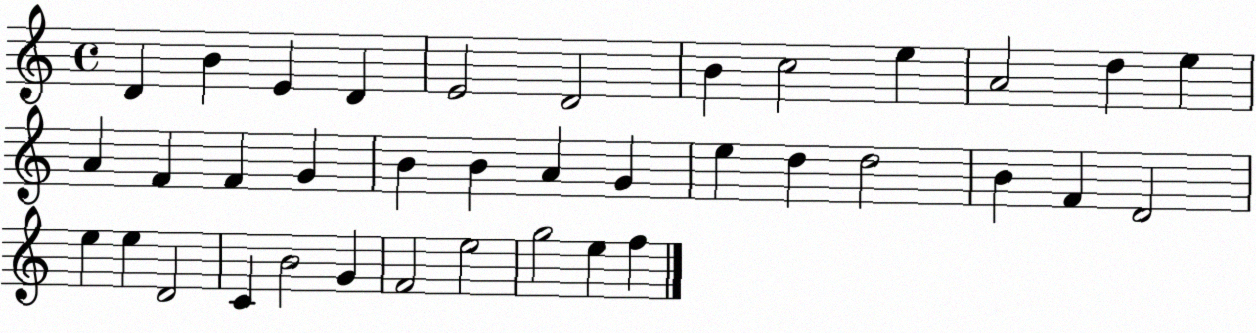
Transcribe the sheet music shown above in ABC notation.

X:1
T:
M:C
L:1/8
K:C
D2 B2 E2 D2 | E4 D4 | B2 c4 e2 | A4 d2 e2 |
A2 F2 F2 G2 | B2 B2 A2 G2 | e2 d2 d4 | B2 F2 D4 |
e2 e2 D4 | C2 B4 G2 | F4 e4 | g4 e2 f2 |]